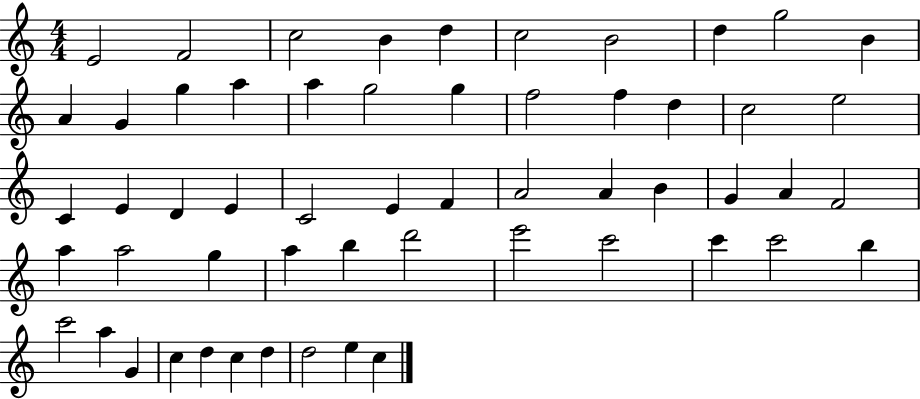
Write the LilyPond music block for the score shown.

{
  \clef treble
  \numericTimeSignature
  \time 4/4
  \key c \major
  e'2 f'2 | c''2 b'4 d''4 | c''2 b'2 | d''4 g''2 b'4 | \break a'4 g'4 g''4 a''4 | a''4 g''2 g''4 | f''2 f''4 d''4 | c''2 e''2 | \break c'4 e'4 d'4 e'4 | c'2 e'4 f'4 | a'2 a'4 b'4 | g'4 a'4 f'2 | \break a''4 a''2 g''4 | a''4 b''4 d'''2 | e'''2 c'''2 | c'''4 c'''2 b''4 | \break c'''2 a''4 g'4 | c''4 d''4 c''4 d''4 | d''2 e''4 c''4 | \bar "|."
}